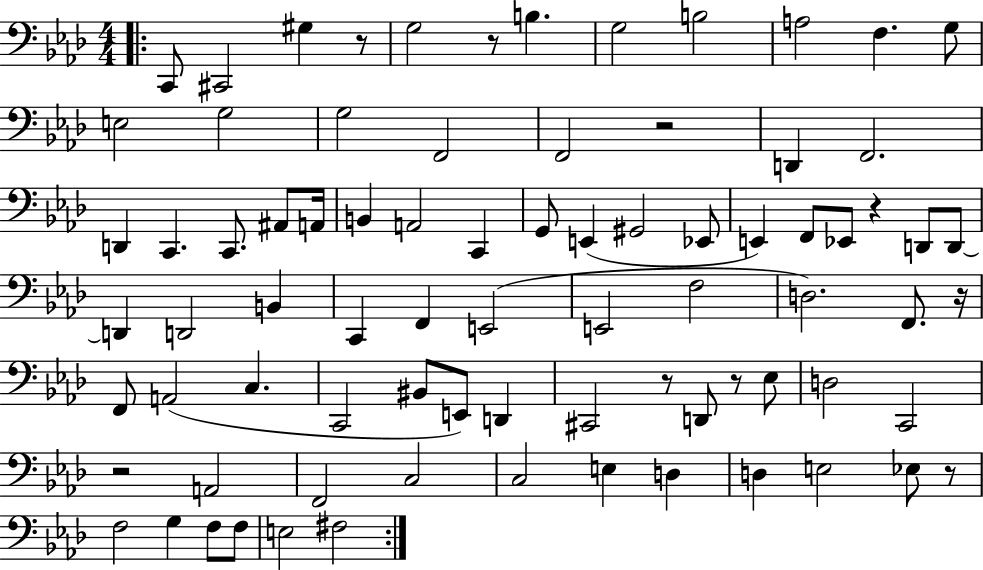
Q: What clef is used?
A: bass